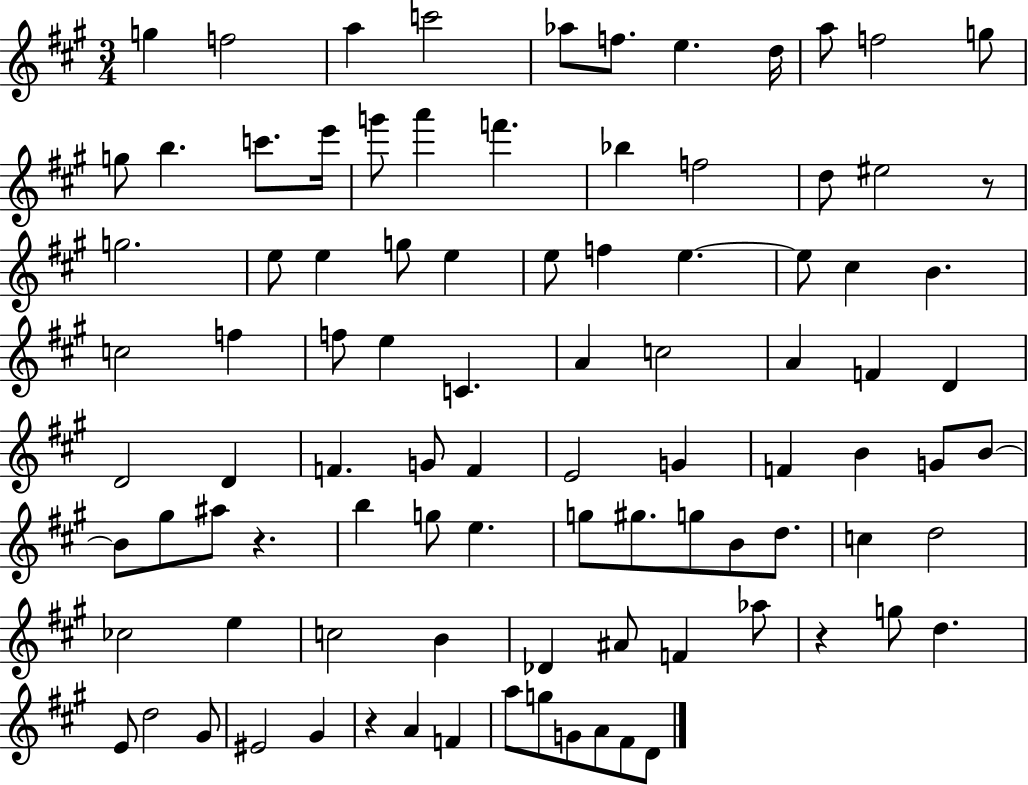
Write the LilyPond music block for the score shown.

{
  \clef treble
  \numericTimeSignature
  \time 3/4
  \key a \major
  g''4 f''2 | a''4 c'''2 | aes''8 f''8. e''4. d''16 | a''8 f''2 g''8 | \break g''8 b''4. c'''8. e'''16 | g'''8 a'''4 f'''4. | bes''4 f''2 | d''8 eis''2 r8 | \break g''2. | e''8 e''4 g''8 e''4 | e''8 f''4 e''4.~ | e''8 cis''4 b'4. | \break c''2 f''4 | f''8 e''4 c'4. | a'4 c''2 | a'4 f'4 d'4 | \break d'2 d'4 | f'4. g'8 f'4 | e'2 g'4 | f'4 b'4 g'8 b'8~ | \break b'8 gis''8 ais''8 r4. | b''4 g''8 e''4. | g''8 gis''8. g''8 b'8 d''8. | c''4 d''2 | \break ces''2 e''4 | c''2 b'4 | des'4 ais'8 f'4 aes''8 | r4 g''8 d''4. | \break e'8 d''2 gis'8 | eis'2 gis'4 | r4 a'4 f'4 | a''8 g''8 g'8 a'8 fis'8 d'8 | \break \bar "|."
}